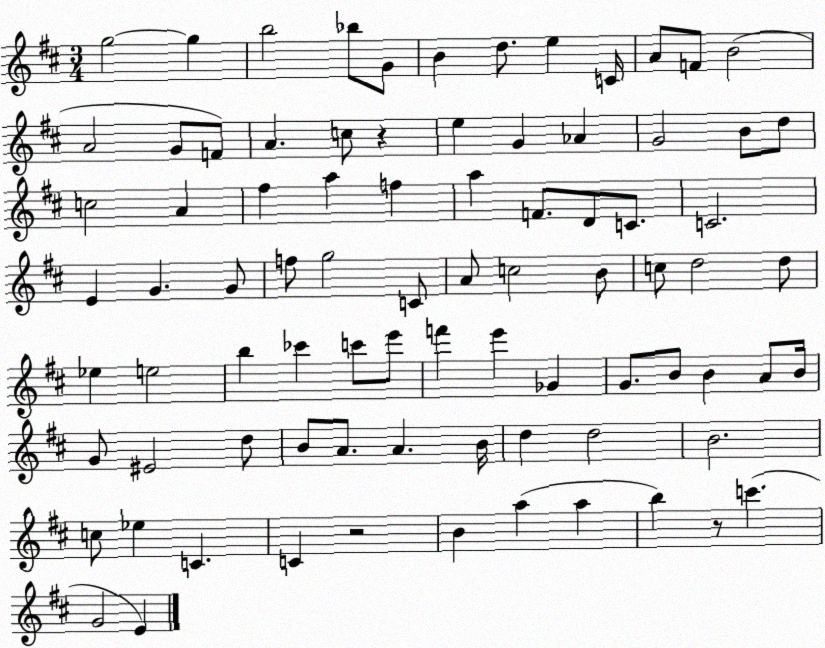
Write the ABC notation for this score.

X:1
T:
M:3/4
L:1/8
K:D
g4- g2 | b4 _b G | B2 d3/2 e2 =C/2 | A =F (B4 |
A4 G =F) | A3 =c z2 | e2 G2 _A2 | G4 B d |
=c4 A2 | f2 a2 =f2 | a2 =F3/2 D =C3/2 | =C6 |
E2 G3 G | =f g4 =C | A =c4 B | =c d4 d |
_e2 =e4 | b2 _c'2 =c' e' | =f'2 e'2 _G2 | G3/2 B B2 A B/2 |
G ^E4 d | B A3/2 A3 B/2 | d2 d4 | B6 |
=c _e2 =C3 | =C2 z4 | B2 (a2 a2 | b2) z (=c'3 |
G4 E2) |]